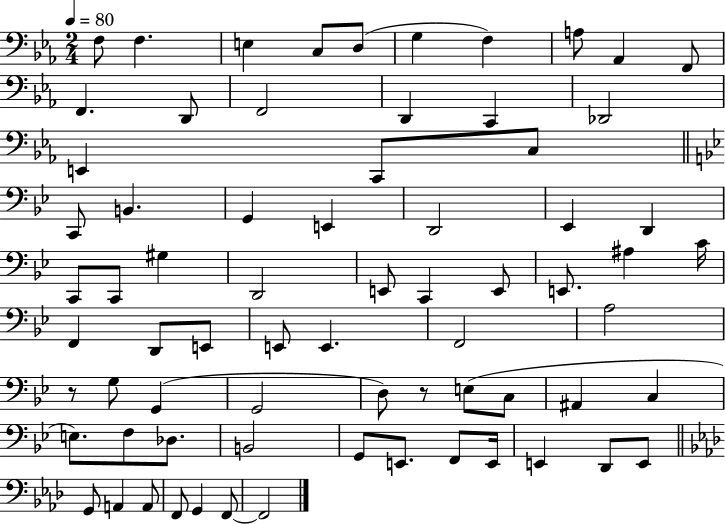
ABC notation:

X:1
T:
M:2/4
L:1/8
Q:1/4=80
K:Eb clef=bass
F, F,3 | =E,2 C, (D, | G,2 F,2) | =A, _A,,2 F,, |
F,,3 D,, | F,,4 | D,,2 C,,2 | _D,,4 |
=E,,2 C,, C, ||
K:Bb clef=bass
C,, =B,,3 | G,,2 =E,,2 | D,,4 | E,,2 D,,2 |
C,, C,, ^G,2 | D,,4 | =E,, C,,2 =E,, | =E,,3/2 ^A,2 C/2 |
F,,2 D,, =E,, | =E,, =E,,3 | F,,4 | A,4 |
z G, (G,,2 | G,,4 | D,) z (=E, C, | ^A,,2 C,2 |
=E,3/2) F, _D,3/2 | =B,,4 | G,, =E,,3/2 F,, =E,,/2 | =E,,2 D,, =E,, ||
K:Fm clef=bass
G,, =A,,2 =A,, | F,, G,,2 F,,- | F,,4 |]